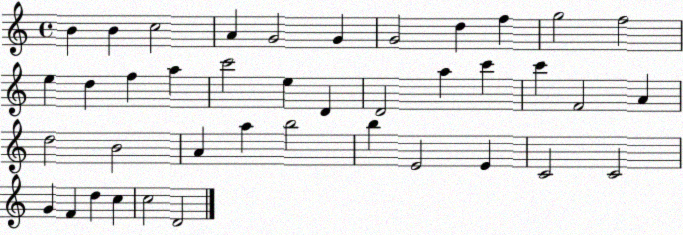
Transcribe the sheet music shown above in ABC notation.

X:1
T:
M:C
L:1/8
K:C
B2 B2 c4 | A2 G4 G2 | G4 d2 f2 | g4 f4 |
e2 d2 f2 a2 | c'4 e2 D2 | D4 a2 c'2 | c'2 F4 A2 |
d4 B4 | A2 a2 b4 | b2 E4 E2 | C4 C4 |
G2 F2 d2 c2 | c4 D4 |]